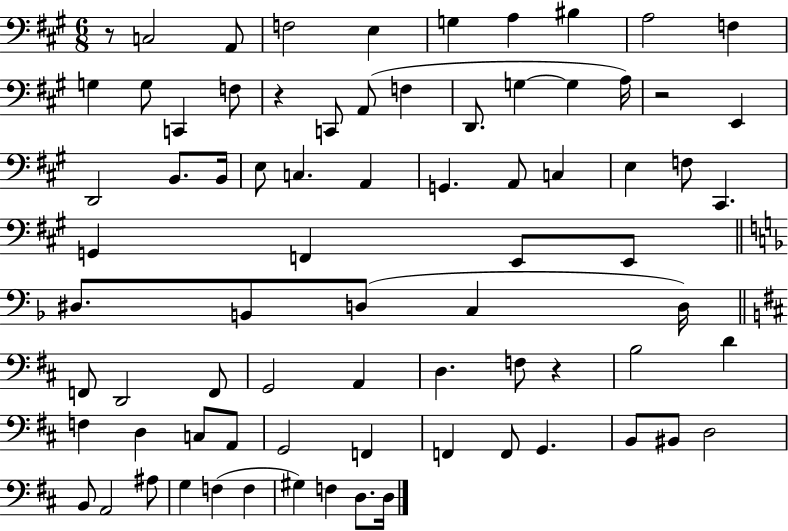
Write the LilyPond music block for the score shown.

{
  \clef bass
  \numericTimeSignature
  \time 6/8
  \key a \major
  r8 c2 a,8 | f2 e4 | g4 a4 bis4 | a2 f4 | \break g4 g8 c,4 f8 | r4 c,8 a,8( f4 | d,8. g4~ g4 a16) | r2 e,4 | \break d,2 b,8. b,16 | e8 c4. a,4 | g,4. a,8 c4 | e4 f8 cis,4. | \break g,4 f,4 e,8 e,8 | \bar "||" \break \key d \minor dis8. b,8 d8( c4 d16) | \bar "||" \break \key b \minor f,8 d,2 f,8 | g,2 a,4 | d4. f8 r4 | b2 d'4 | \break f4 d4 c8 a,8 | g,2 f,4 | f,4 f,8 g,4. | b,8 bis,8 d2 | \break b,8 a,2 ais8 | g4 f4( f4 | gis4) f4 d8. d16 | \bar "|."
}